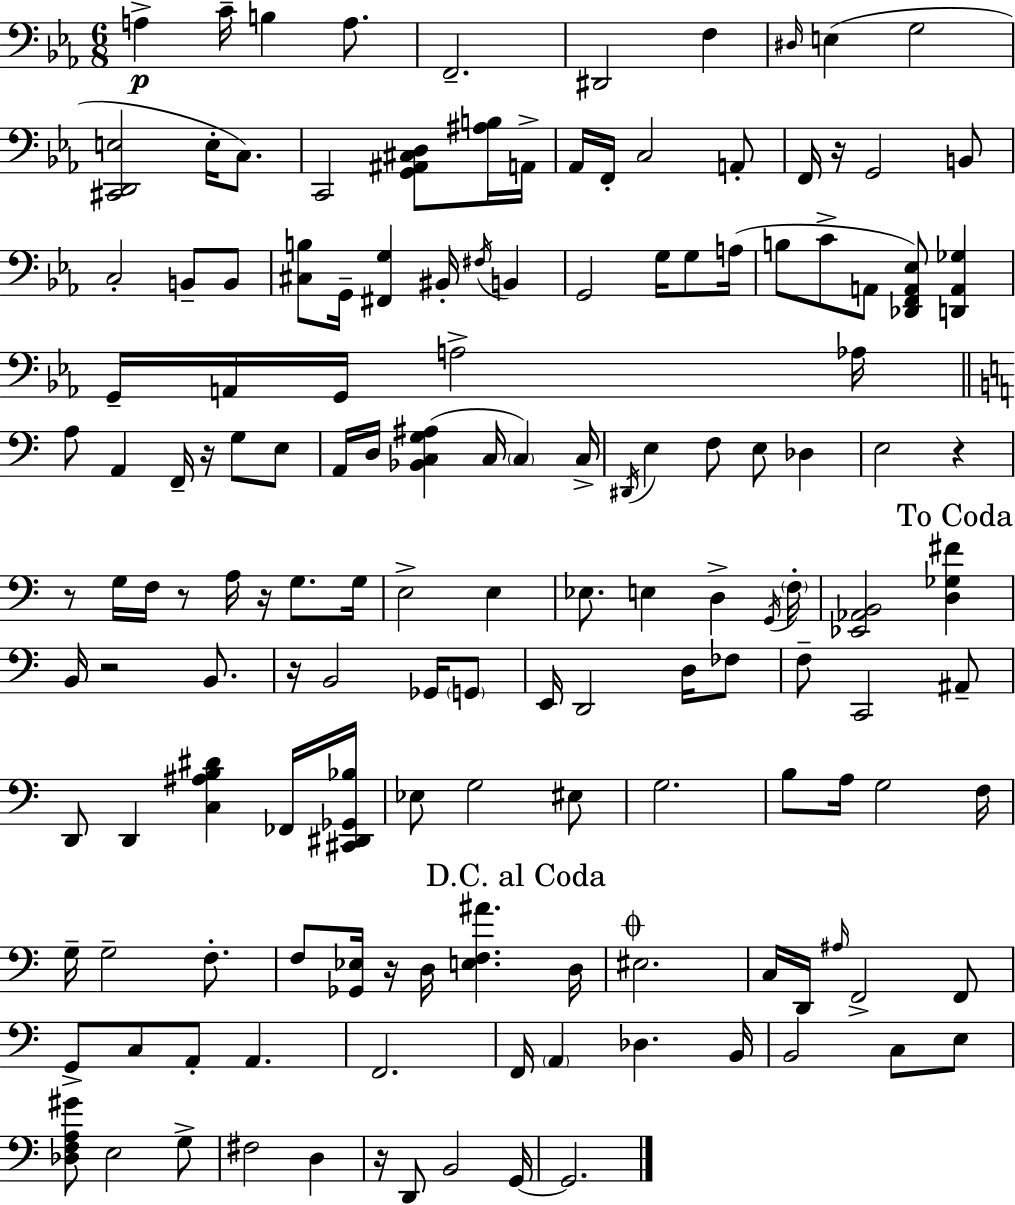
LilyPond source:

{
  \clef bass
  \numericTimeSignature
  \time 6/8
  \key c \minor
  a4->\p c'16-- b4 a8. | f,2.-- | dis,2 f4 | \grace { dis16 } e4( g2 | \break <cis, d, e>2 e16-. c8.) | c,2 <g, ais, cis d>8 <ais b>16 a,16-> | aes,16 f,16-. c2 a,8-. | f,16 r16 g,2 b,8 | \break c2-. b,8-- b,8 | <cis b>8 g,16-- <fis, g>4 bis,16-. \acciaccatura { fis16 } b,4 | g,2 g16 g8 a16( | b8 c'8-> a,8 <des, f, a, ees>8) <d, a, ges>4 | \break g,16-- a,16 g,16 a2-> aes16 | \bar "||" \break \key a \minor a8 a,4 f,16-- r16 g8 e8 | a,16 d16 <bes, c g ais>4( c16 \parenthesize c4) c16-> | \acciaccatura { dis,16 } e4 f8 e8 des4 | e2 r4 | \break r8 g16 f16 r8 a16 r16 g8. g16 | e2-> e4 | ees8. e4 d4-> \acciaccatura { g,16 } \parenthesize f16-. | <ees, aes, b,>2 <d ges fis'>4 | \break \once \override Score.RehearsalMark.break-visibility = #begin-of-line-invisible \once \override Score.RehearsalMark.self-alignment-X = #RIGHT \mark "To Coda" b,16 r2 b,8. | r16 b,2 ges,16 \parenthesize g,8 | e,16 d,2 d16 fes8 | f8-- c,2 ais,8-- | \break d,8 d,4 <c ais b dis'>4 fes,16 <cis, dis, ges, bes>16 | ees8 g2 eis8 | g2. | b8 a16 g2 f16 | \break g16-- g2-- f8.-. | f8 <ges, ees>16 r16 d16 <e f ais'>4. d16 | \once \override Score.RehearsalMark.break-visibility = #begin-of-line-invisible \once \override Score.RehearsalMark.self-alignment-X = #RIGHT \mark "D.C. al Coda" <>^\markup { \musicglyph "scripts.coda" } eis2. | c16 d,16 \grace { ais16 } f,2-> f,8 | \break g,8-> c8 a,8-. a,4. | f,2. | f,16 \parenthesize a,4 des4. b,16 | b,2 c8 e8 | \break <des f a gis'>8 e2 g8-> | fis2 d4 | r16 d,8 b,2 g,16~ | g,2. | \break \bar "|."
}